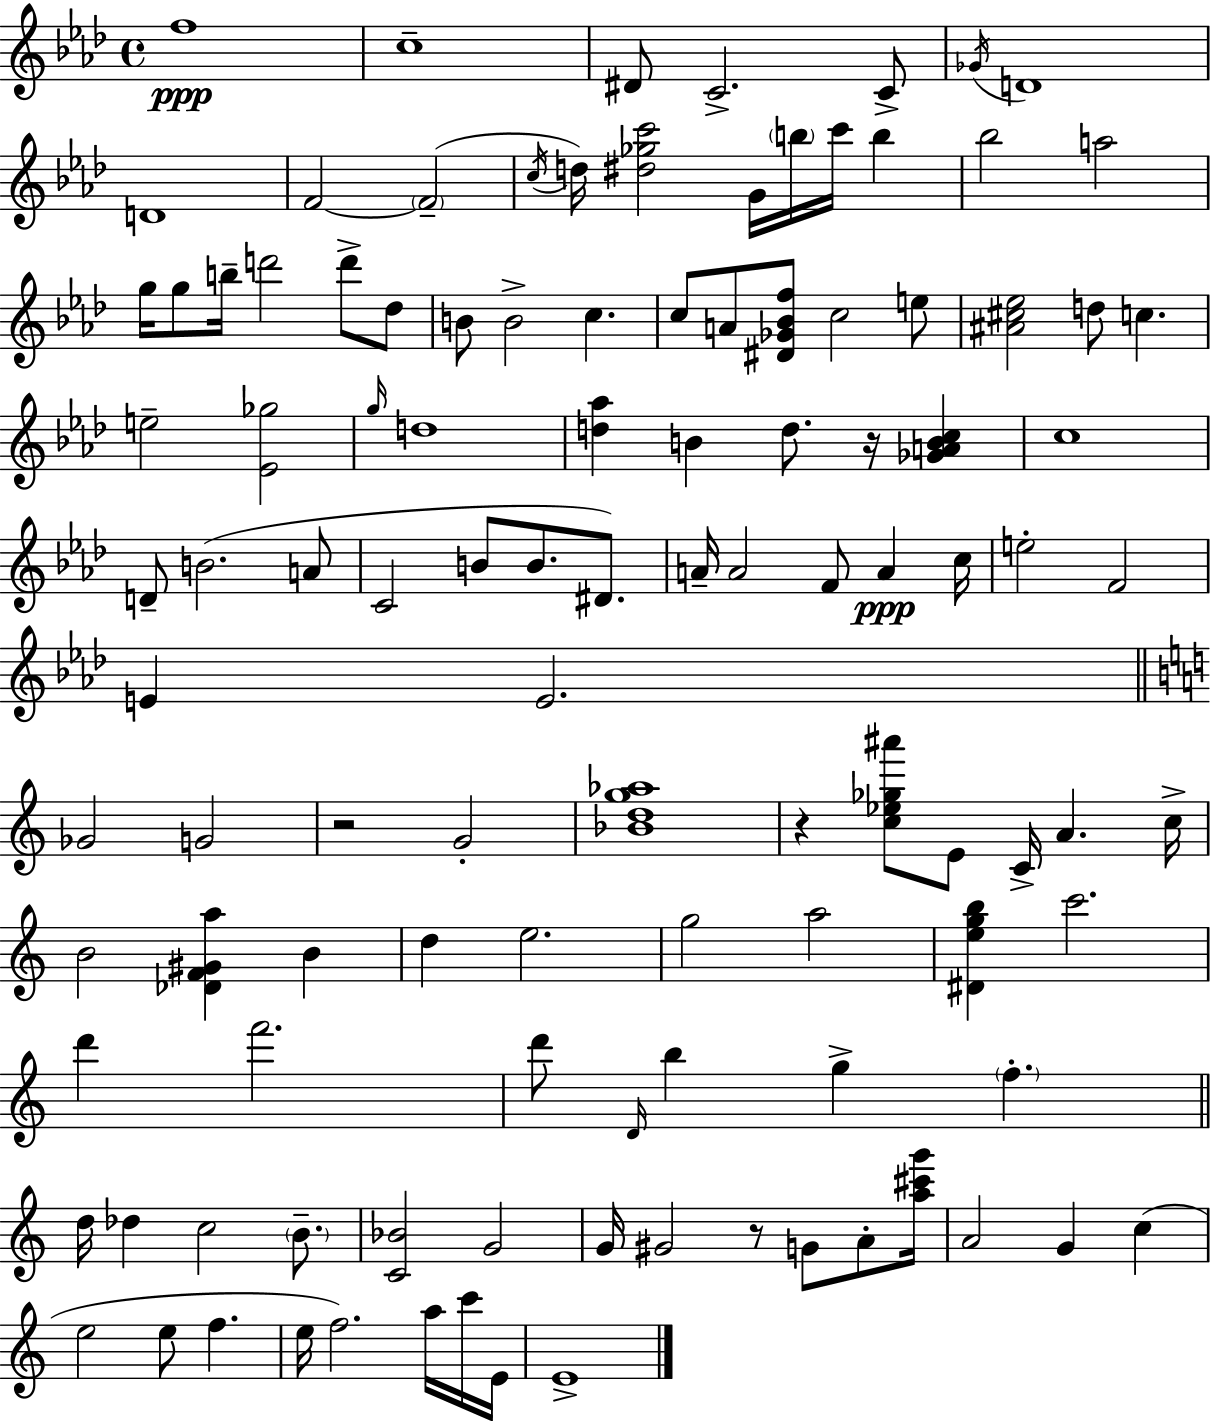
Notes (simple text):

F5/w C5/w D#4/e C4/h. C4/e {Gb4/s} D4/w D4/w F4/h F4/h {C5/s} D5/s [D#5,Gb5,C6]/h G4/s B5/s C6/s B5/q Bb5/h A5/h G5/s G5/e B5/s D6/h D6/e Db5/e B4/e B4/h C5/q. C5/e A4/e [D#4,Gb4,Bb4,F5]/e C5/h E5/e [A#4,C#5,Eb5]/h D5/e C5/q. E5/h [Eb4,Gb5]/h {G5/s} D5/w [D5,Ab5]/q B4/q D5/e. R/s [Gb4,A4,B4,C5]/q C5/w D4/e B4/h. A4/e C4/h B4/e B4/e. D#4/e. A4/s A4/h F4/e A4/q C5/s E5/h F4/h E4/q E4/h. Gb4/h G4/h R/h G4/h [Bb4,D5,G5,Ab5]/w R/q [C5,Eb5,Gb5,A#6]/e E4/e C4/s A4/q. C5/s B4/h [Db4,F4,G#4,A5]/q B4/q D5/q E5/h. G5/h A5/h [D#4,E5,G5,B5]/q C6/h. D6/q F6/h. D6/e {D4/s} B5/q G5/q F5/q. D5/s Db5/q C5/h B4/e. [C4,Bb4]/h G4/h G4/s G#4/h R/e G4/e A4/e [A5,C#6,G6]/s A4/h G4/q C5/q E5/h E5/e F5/q. E5/s F5/h. A5/s C6/s E4/s E4/w